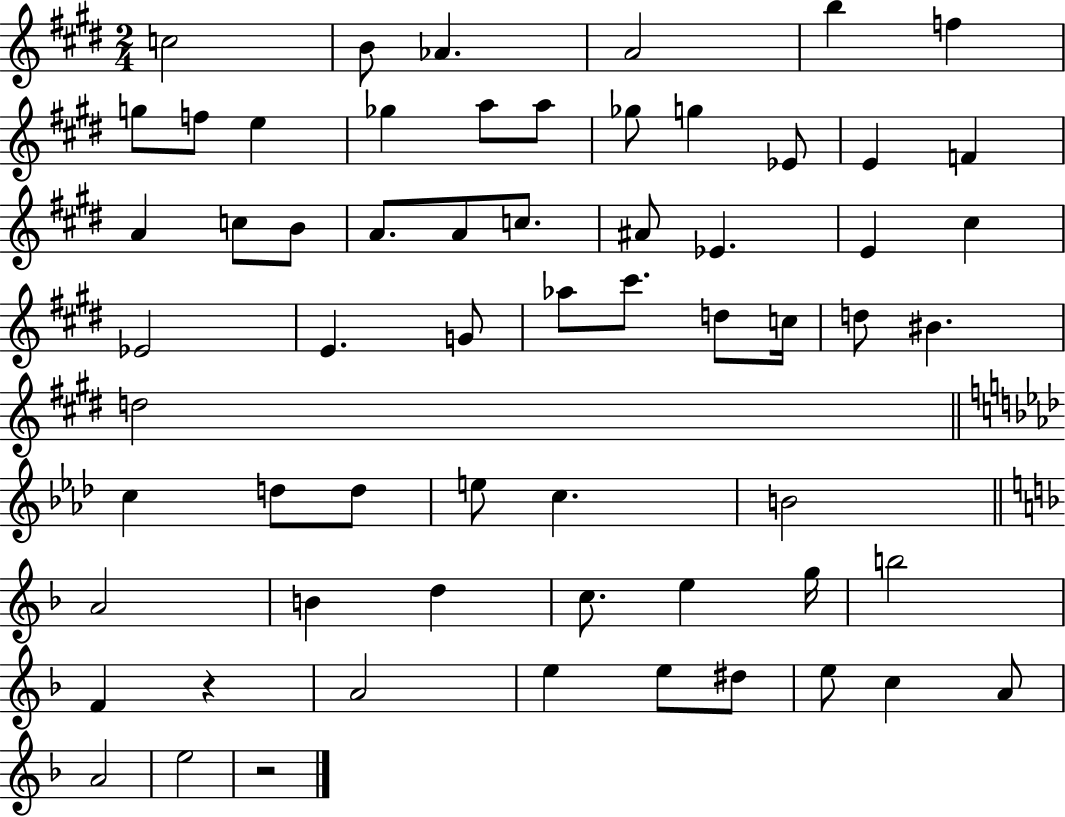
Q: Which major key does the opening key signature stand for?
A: E major